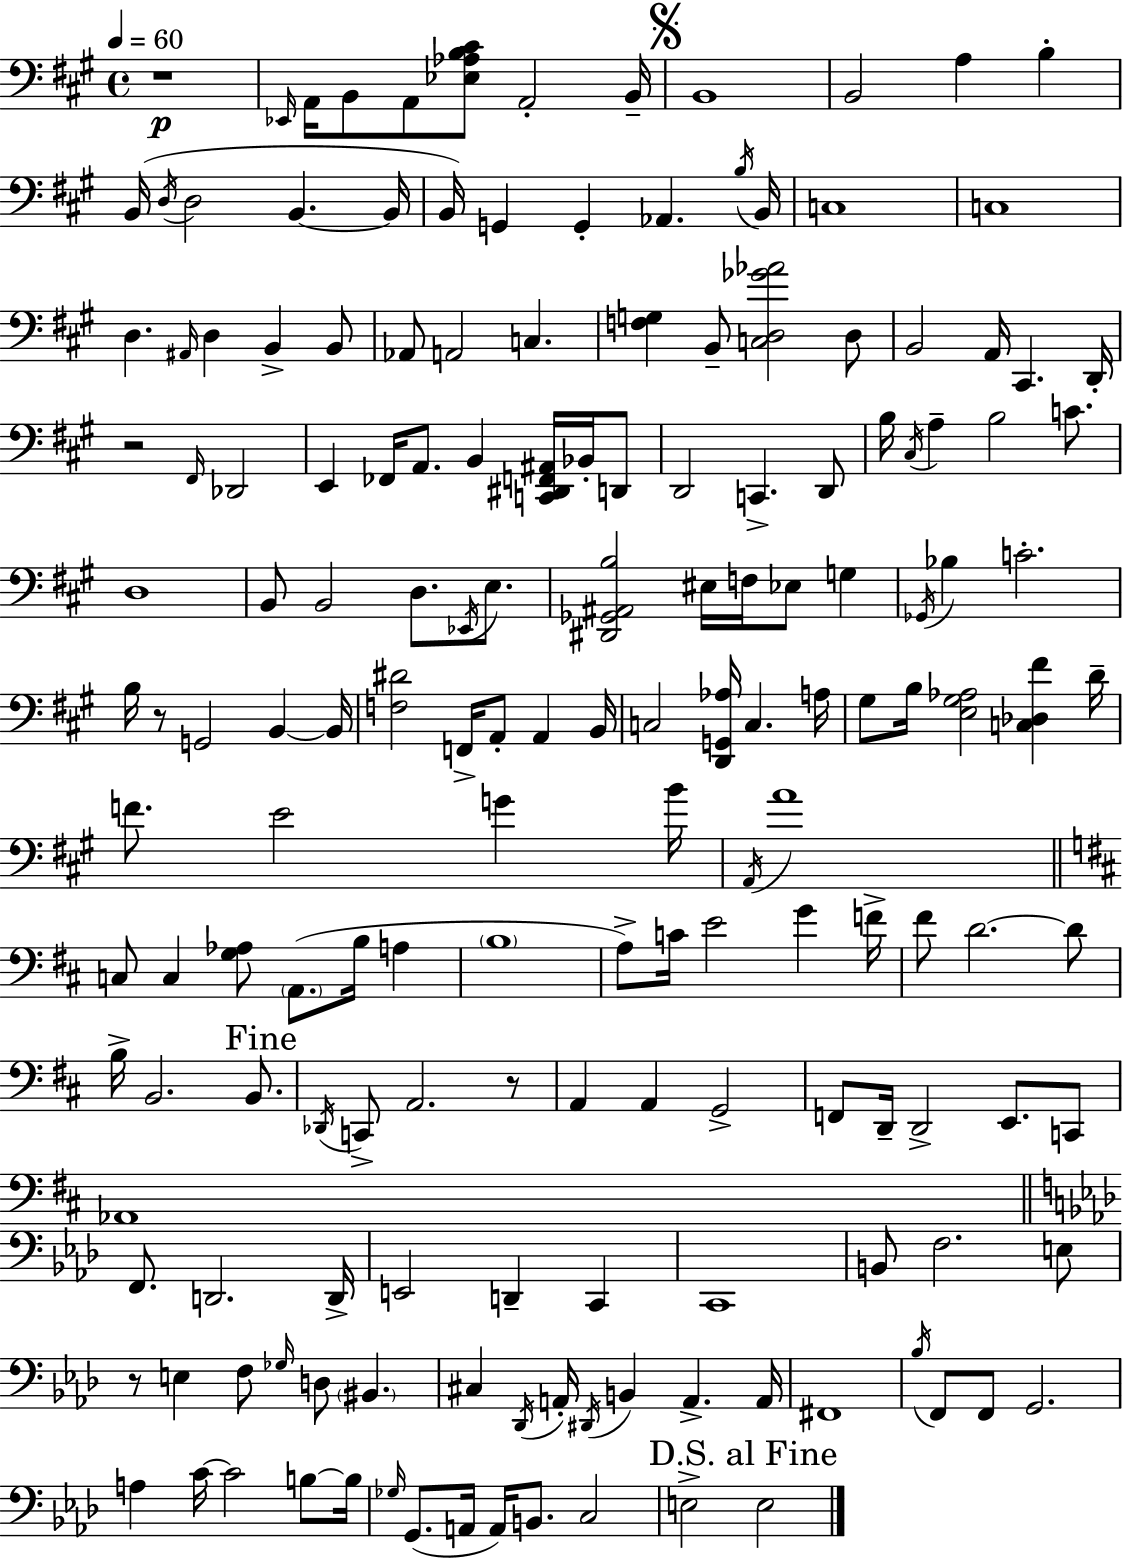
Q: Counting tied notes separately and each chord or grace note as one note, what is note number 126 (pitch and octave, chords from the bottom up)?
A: F2